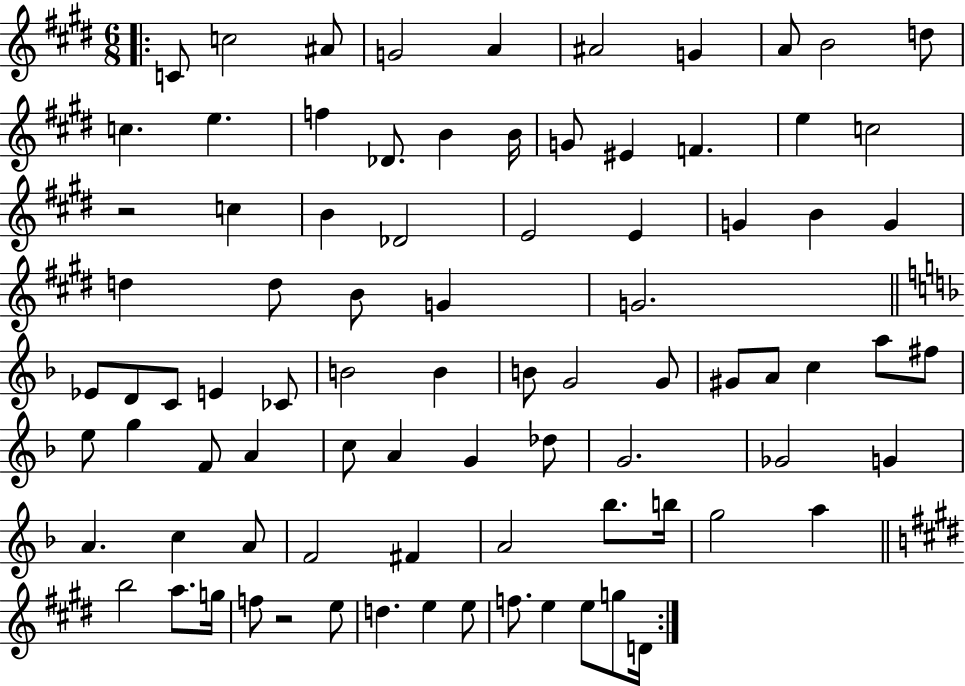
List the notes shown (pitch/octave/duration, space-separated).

C4/e C5/h A#4/e G4/h A4/q A#4/h G4/q A4/e B4/h D5/e C5/q. E5/q. F5/q Db4/e. B4/q B4/s G4/e E#4/q F4/q. E5/q C5/h R/h C5/q B4/q Db4/h E4/h E4/q G4/q B4/q G4/q D5/q D5/e B4/e G4/q G4/h. Eb4/e D4/e C4/e E4/q Cb4/e B4/h B4/q B4/e G4/h G4/e G#4/e A4/e C5/q A5/e F#5/e E5/e G5/q F4/e A4/q C5/e A4/q G4/q Db5/e G4/h. Gb4/h G4/q A4/q. C5/q A4/e F4/h F#4/q A4/h Bb5/e. B5/s G5/h A5/q B5/h A5/e. G5/s F5/e R/h E5/e D5/q. E5/q E5/e F5/e. E5/q E5/e G5/e D4/s